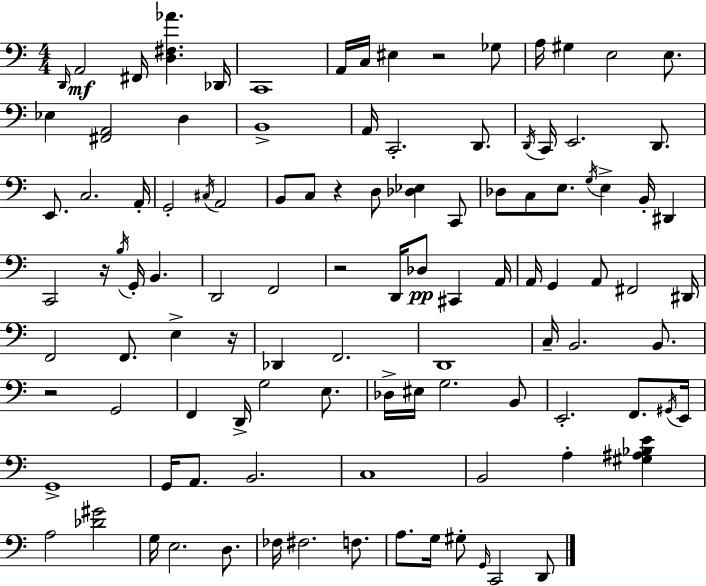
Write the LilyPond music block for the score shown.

{
  \clef bass
  \numericTimeSignature
  \time 4/4
  \key a \minor
  \grace { d,16 }\mf a,2 fis,16 <d fis aes'>4. des,16 | c,1 | a,16 c16 eis4 r2 ges8 | a16 gis4 e2 e8. | \break ees4 <fis, a,>2 d4 | b,1-> | a,16 c,2.-. d,8. | \acciaccatura { d,16 } c,16 e,2. d,8. | \break e,8. c2. a,16-. | g,2-. \acciaccatura { cis16 } a,2 | b,8 c8 r4 d8 <des ees>4 c,8 | des8 c8 e8. \acciaccatura { g16 } e4-> b,16-. dis,4 | \break c,2 r16 \acciaccatura { b16 } g,16-. b,4. | d,2 f,2 | r2 d,16 des8\pp cis,4 a,16 | a,16 g,4 a,8 fis,2 dis,16 | \break f,2 f,8. e4-> r16 | des,4 f,2. | d,1 | c16-- b,2. b,8. | \break r2 g,2 | f,4 d,16-> g2 e8. | des16-> eis16 g2. b,8 | e,2.-. f,8. \acciaccatura { gis,16 } e,16 | \break g,1-> | g,16 a,8. b,2. | c1 | b,2 a4-. <gis ais bes e'>4 | \break a2 <des' gis'>2 | g16 e2. d8. | fes16 fis2. f8. | a8. g16 gis8-. \grace { g,16 } c,2 d,8 | \break \bar "|."
}